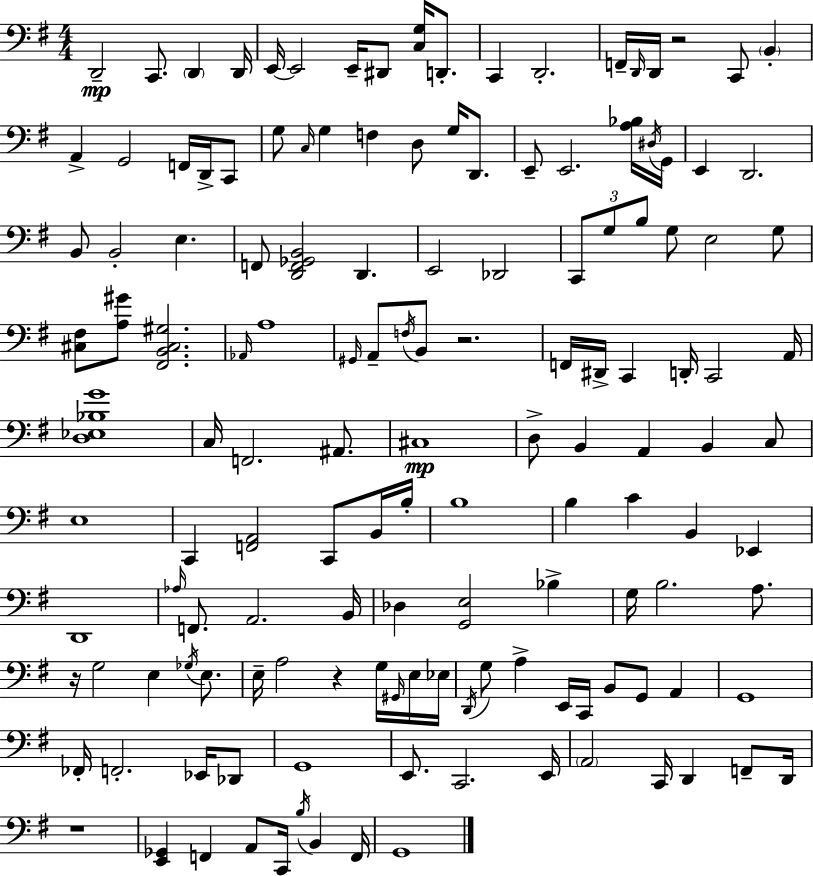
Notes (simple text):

D2/h C2/e. D2/q D2/s E2/s E2/h E2/s D#2/e [C3,G3]/s D2/e. C2/q D2/h. F2/s {D2/s} D2/s R/h C2/e B2/q A2/q G2/h F2/s D2/s C2/e G3/e {C3/s} G3/q F3/q D3/e G3/s D2/e. E2/e E2/h. [A3,Bb3]/s {D#3/s} G2/s E2/q D2/h. B2/e B2/h E3/q. F2/e [D2,F2,Gb2,B2]/h D2/q. E2/h Db2/h 3(C2/e G3/e B3/e) G3/e E3/h G3/e [C#3,F#3]/e [A3,G#4]/e [F#2,B2,C#3,G#3]/h. {Ab2/s} A3/w {G#2/s} A2/e {F3/s} B2/e R/h. F2/s D#2/s C2/q D2/s C2/h A2/s [D3,Eb3,Bb3,G4]/w C3/s F2/h. A#2/e. C#3/w D3/e B2/q A2/q B2/q C3/e E3/w C2/q [F2,A2]/h C2/e B2/s B3/s B3/w B3/q C4/q B2/q Eb2/q D2/w {Ab3/s} F2/e. A2/h. B2/s Db3/q [G2,E3]/h Bb3/q G3/s B3/h. A3/e. R/s G3/h E3/q {Gb3/s} E3/e. E3/s A3/h R/q G3/s {G#2/s} E3/s Eb3/s {D2/s} G3/e A3/q E2/s C2/s B2/e G2/e A2/q G2/w Fb2/s F2/h. Eb2/s Db2/e G2/w E2/e. C2/h. E2/s A2/h C2/s D2/q F2/e D2/s R/w [E2,Gb2]/q F2/q A2/e C2/s {B3/s} B2/q F2/s G2/w